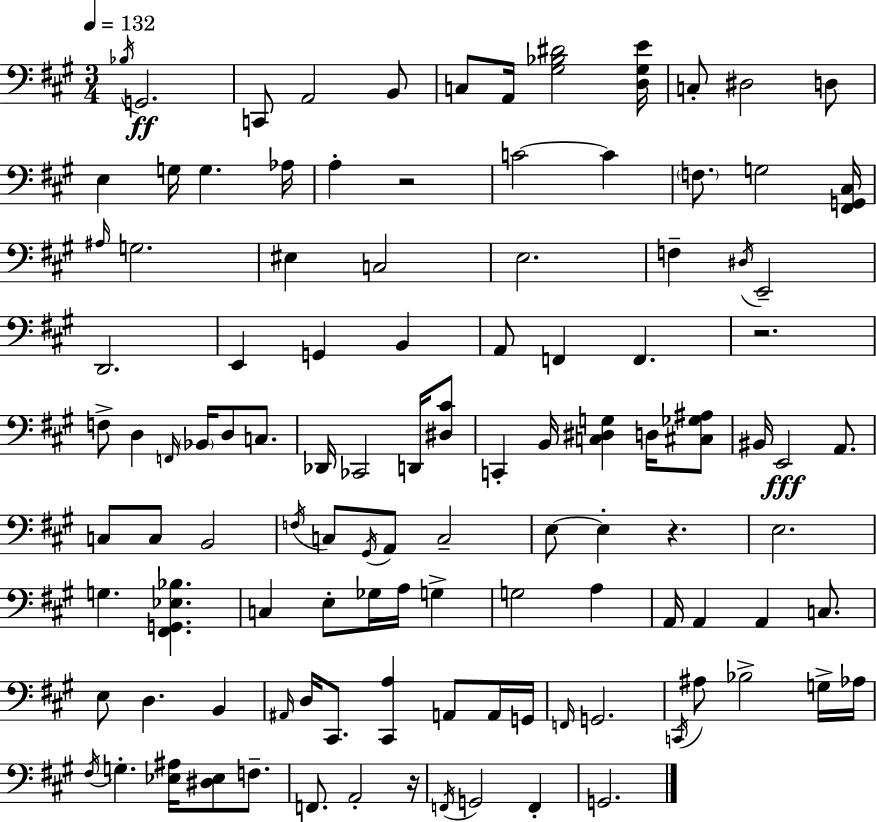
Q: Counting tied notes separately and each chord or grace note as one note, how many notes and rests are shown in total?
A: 111